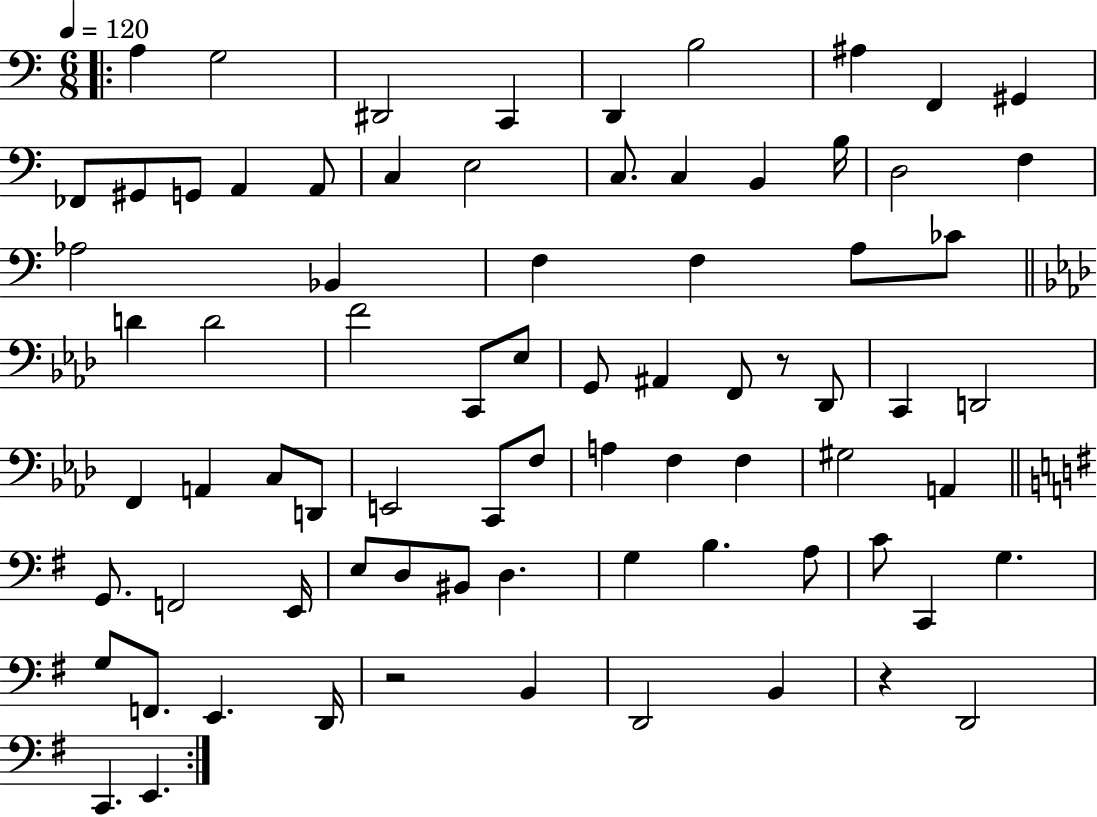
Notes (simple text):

A3/q G3/h D#2/h C2/q D2/q B3/h A#3/q F2/q G#2/q Fb2/e G#2/e G2/e A2/q A2/e C3/q E3/h C3/e. C3/q B2/q B3/s D3/h F3/q Ab3/h Bb2/q F3/q F3/q A3/e Cb4/e D4/q D4/h F4/h C2/e Eb3/e G2/e A#2/q F2/e R/e Db2/e C2/q D2/h F2/q A2/q C3/e D2/e E2/h C2/e F3/e A3/q F3/q F3/q G#3/h A2/q G2/e. F2/h E2/s E3/e D3/e B#2/e D3/q. G3/q B3/q. A3/e C4/e C2/q G3/q. G3/e F2/e. E2/q. D2/s R/h B2/q D2/h B2/q R/q D2/h C2/q. E2/q.